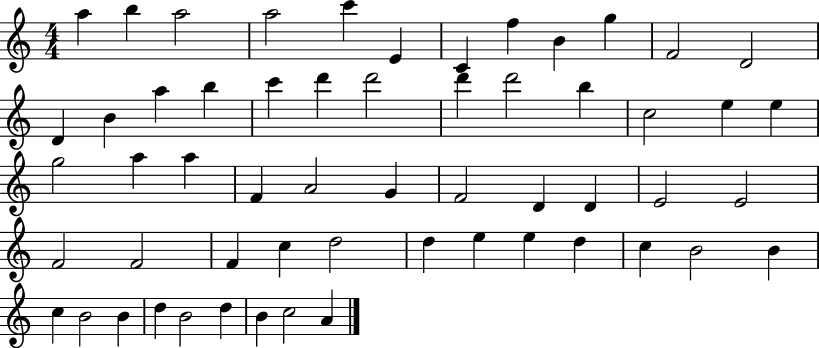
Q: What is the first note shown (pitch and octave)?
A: A5